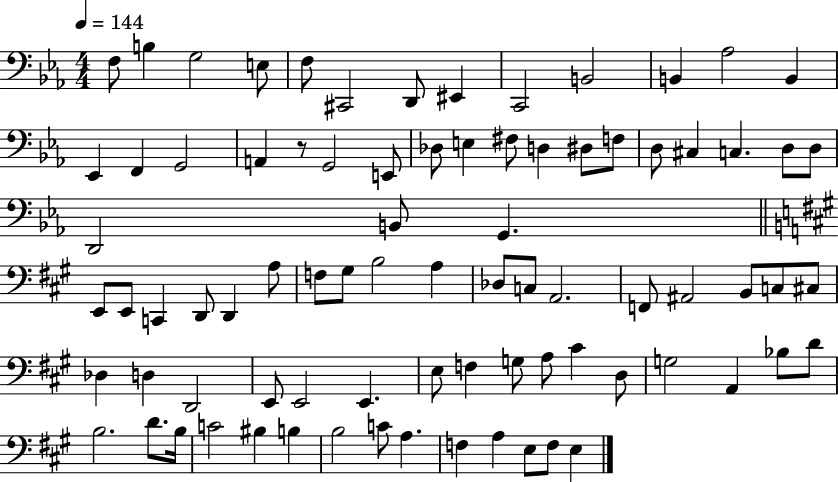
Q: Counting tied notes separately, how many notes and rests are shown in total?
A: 82